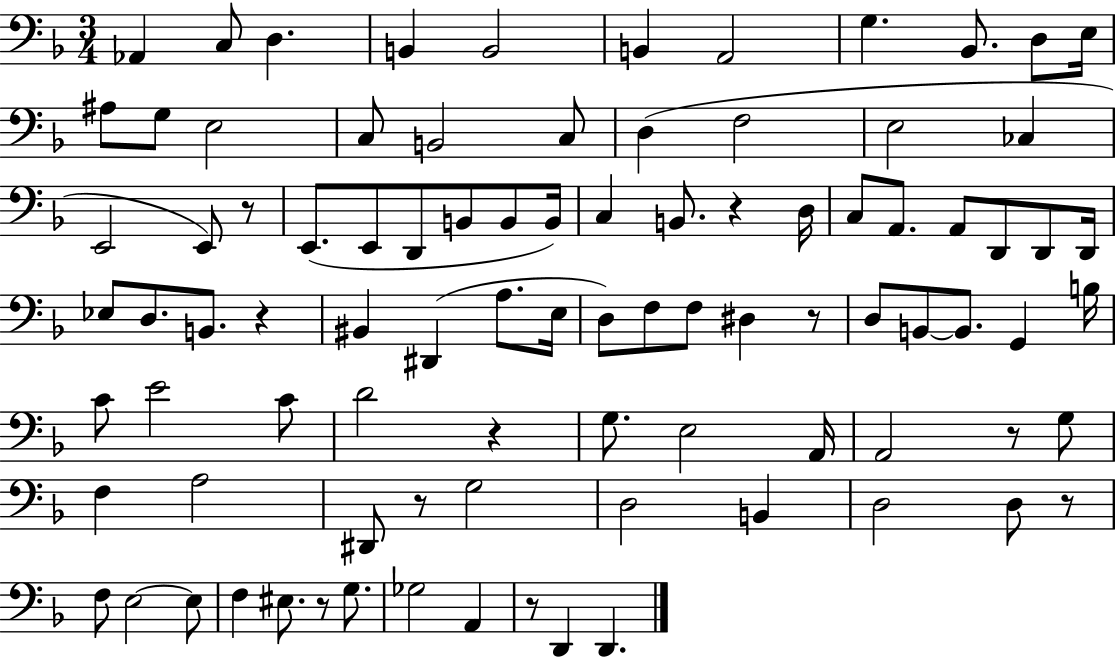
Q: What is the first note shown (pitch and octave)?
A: Ab2